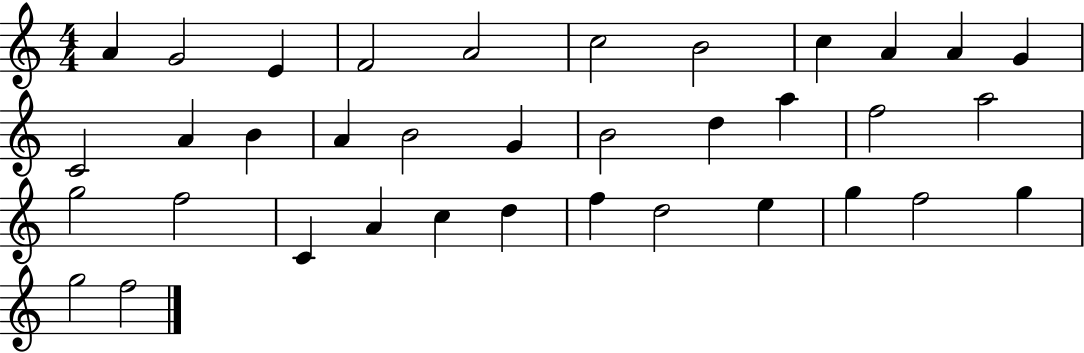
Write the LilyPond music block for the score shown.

{
  \clef treble
  \numericTimeSignature
  \time 4/4
  \key c \major
  a'4 g'2 e'4 | f'2 a'2 | c''2 b'2 | c''4 a'4 a'4 g'4 | \break c'2 a'4 b'4 | a'4 b'2 g'4 | b'2 d''4 a''4 | f''2 a''2 | \break g''2 f''2 | c'4 a'4 c''4 d''4 | f''4 d''2 e''4 | g''4 f''2 g''4 | \break g''2 f''2 | \bar "|."
}